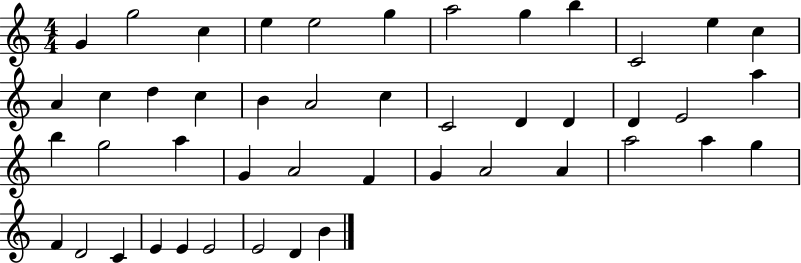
X:1
T:
M:4/4
L:1/8
K:C
G2 g4 c2 | e2 e4 g2 | a4 g2 b2 | C4 e2 c2 |
A2 c2 d2 c2 | B2 A4 c2 | C4 D2 D2 | D2 E4 a2 |
b2 g4 a2 | G2 A4 F2 | G2 A4 A2 | a4 a2 g2 |
F2 D4 C2 | E2 E2 E4 | E4 D2 B2 |]